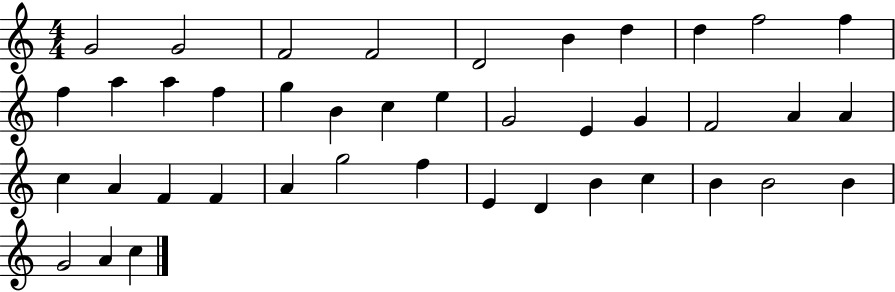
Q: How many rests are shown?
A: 0